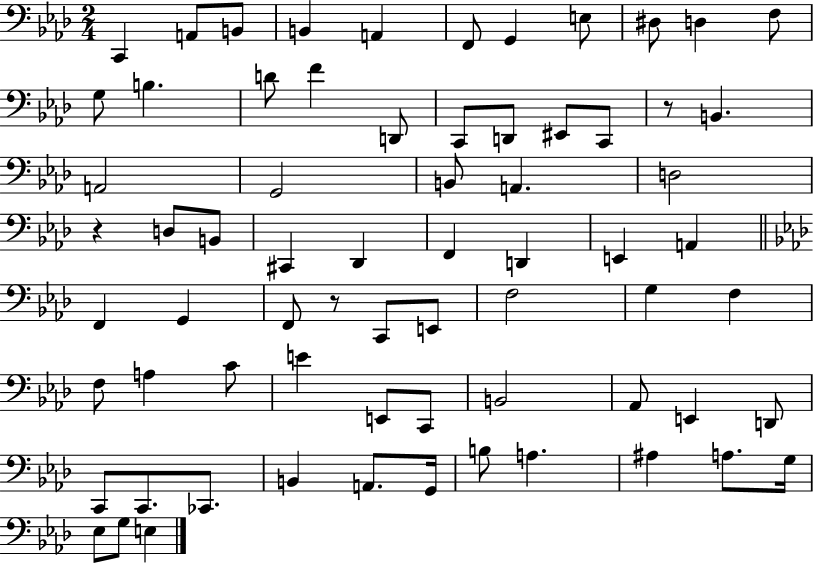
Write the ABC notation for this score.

X:1
T:
M:2/4
L:1/8
K:Ab clef=bass
C,,2 =A,, =B,, | =B,,2 =A,,2 | F,, G,,2 =E, | ^D, =D,2 F, |
G, =B,3 | =D F2 =D,, | C,, =D,, ^E,, C,, | z =B,,3 |
=A,,4 | G,,4 | =B,, =A,,3 | =D,4 |
z2 =D, =B,, | ^C,,2 D,,2 | F,,2 =D,,2 | =E,,2 =A,,2 ||
K:Ab clef=bass
F,,2 G,,2 | F,, z C,, =E,, | F,4 | G,2 F,2 |
F, =A,2 C | =E2 =E,, C,, | =B,,4 | A,, =E,,2 =D,, |
C,, C,,3/2 _C,,3/2 | =B,,2 =A,,3/2 G,,/2 | =B, =A,3 | ^A,2 =A,3/2 G,/2 |
E, G, =E,2 |]